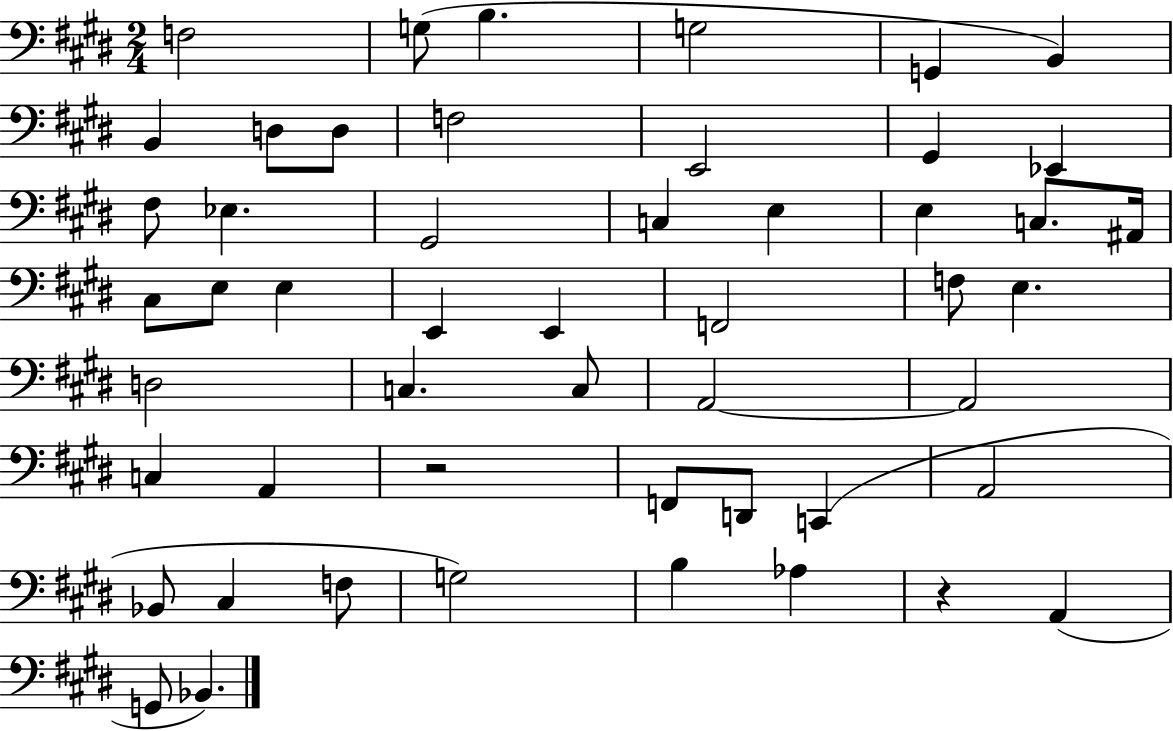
F3/h G3/e B3/q. G3/h G2/q B2/q B2/q D3/e D3/e F3/h E2/h G#2/q Eb2/q F#3/e Eb3/q. G#2/h C3/q E3/q E3/q C3/e. A#2/s C#3/e E3/e E3/q E2/q E2/q F2/h F3/e E3/q. D3/h C3/q. C3/e A2/h A2/h C3/q A2/q R/h F2/e D2/e C2/q A2/h Bb2/e C#3/q F3/e G3/h B3/q Ab3/q R/q A2/q G2/e Bb2/q.